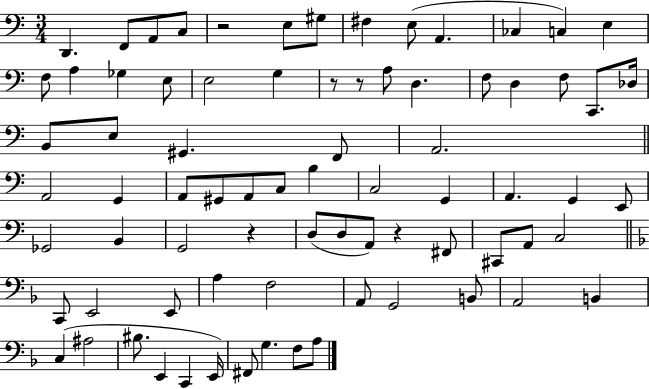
{
  \clef bass
  \numericTimeSignature
  \time 3/4
  \key c \major
  d,4. f,8 a,8 c8 | r2 e8 gis8 | fis4 e8( a,4. | ces4 c4) e4 | \break f8 a4 ges4 e8 | e2 g4 | r8 r8 a8 d4. | f8 d4 f8 c,8. des16 | \break b,8 e8 gis,4. f,8 | a,2. | \bar "||" \break \key a \minor a,2 g,4 | a,8 gis,8 a,8 c8 b4 | c2 g,4 | a,4. g,4 e,8 | \break ges,2 b,4 | g,2 r4 | d8( d8 a,8) r4 fis,8 | cis,8 a,8 c2 | \break \bar "||" \break \key d \minor c,8 e,2 e,8 | a4 f2 | a,8 g,2 b,8 | a,2 b,4 | \break c4( ais2 | bis8. e,4 c,4 e,16) | fis,8 g4. f8 a8 | \bar "|."
}